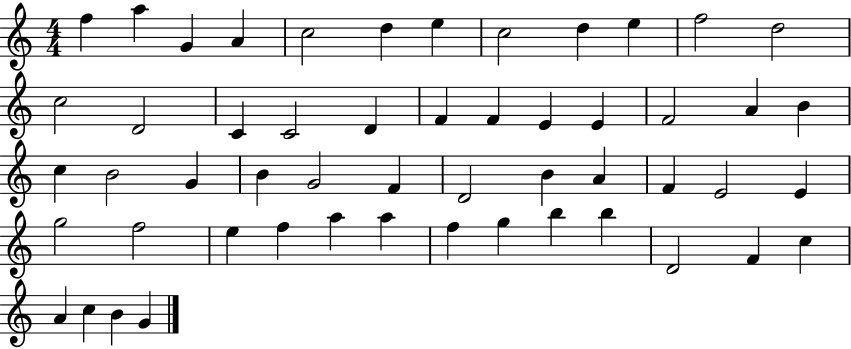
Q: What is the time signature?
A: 4/4